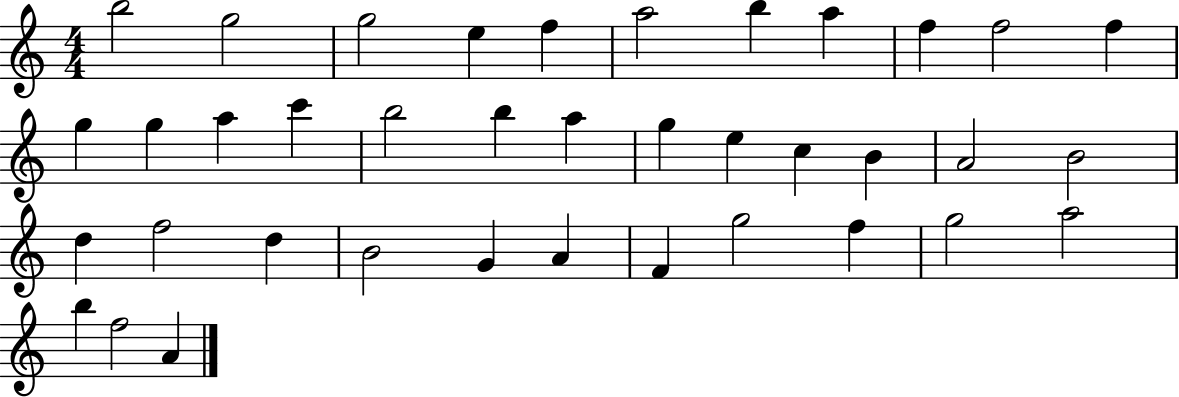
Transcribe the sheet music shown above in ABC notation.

X:1
T:
M:4/4
L:1/8
K:C
b4 g4 | g4 e2 f2 | a4 b2 a2 | f2 f4 f2 |
g2 g2 a2 c'2 | b4 b2 a2 | g2 e2 c2 B2 | A4 B4 |
d2 f4 d2 | B4 G2 A2 | F2 g4 f2 | g4 a4 |
b2 f4 A2 |]